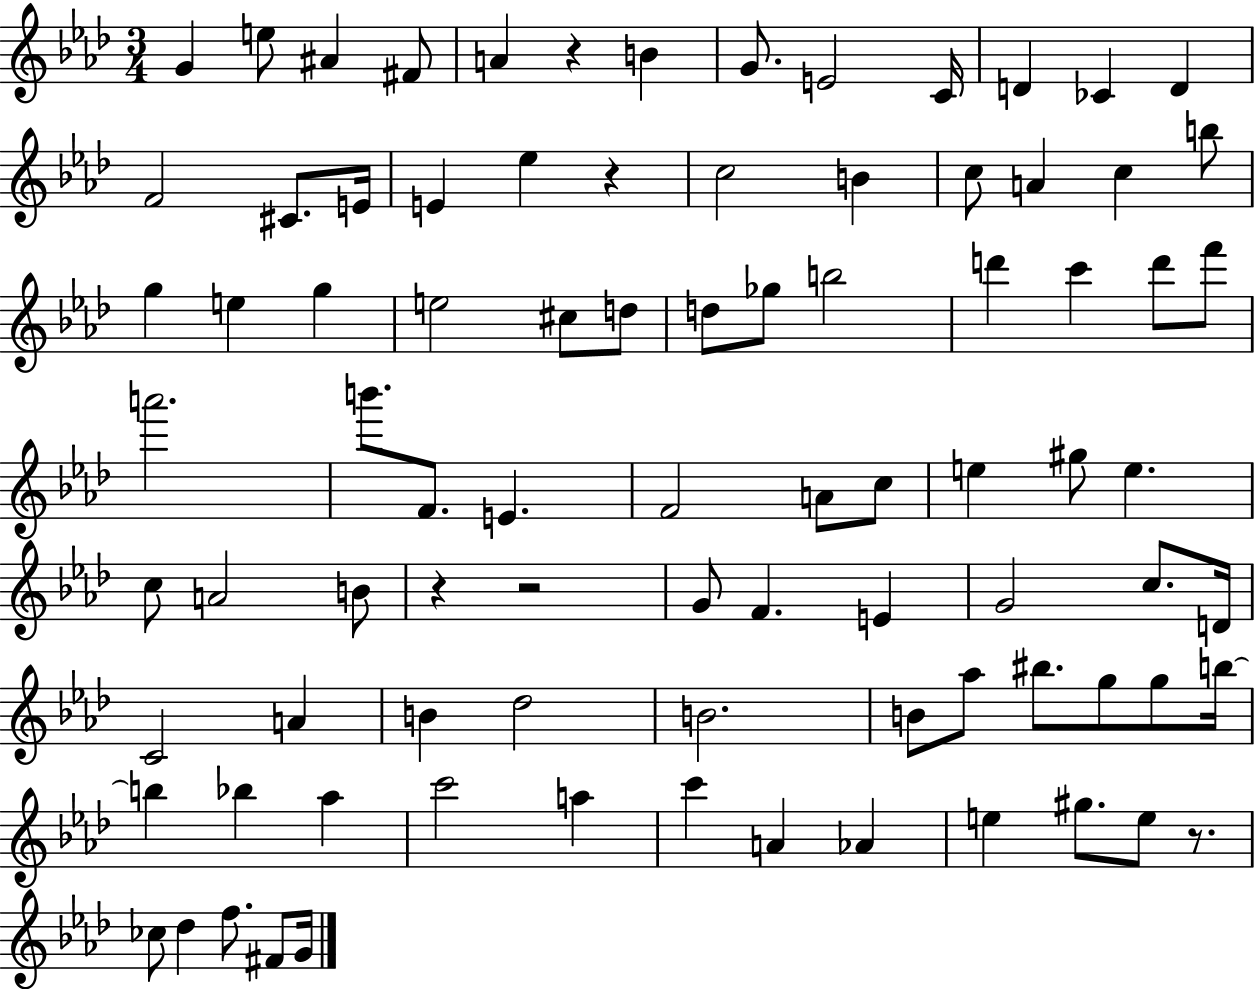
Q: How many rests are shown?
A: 5